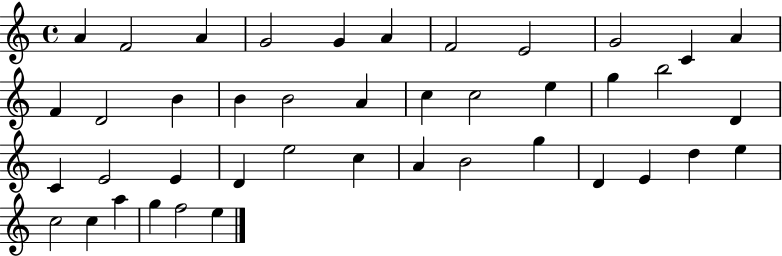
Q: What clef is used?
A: treble